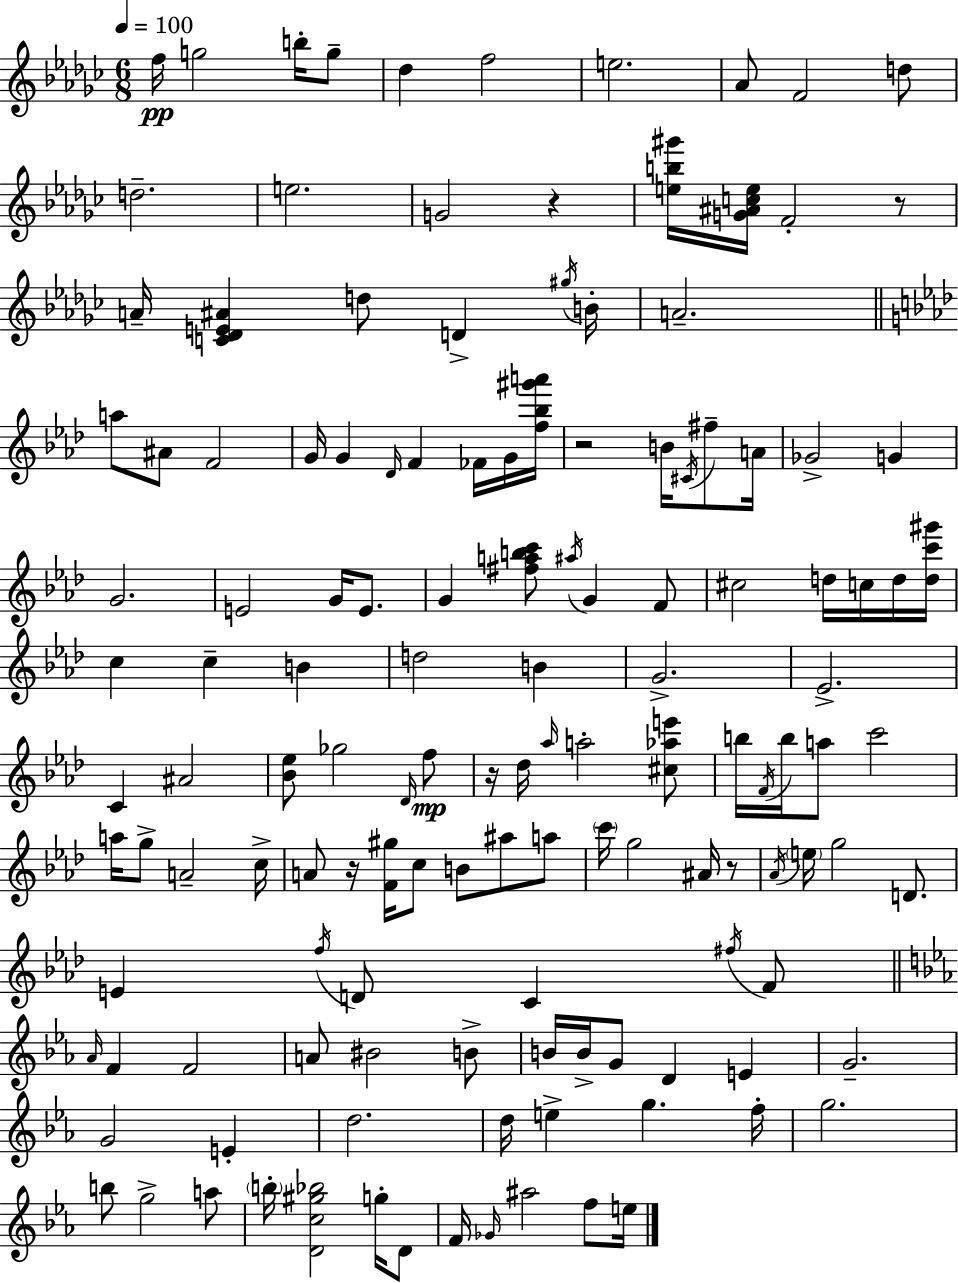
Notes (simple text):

F5/s G5/h B5/s G5/e Db5/q F5/h E5/h. Ab4/e F4/h D5/e D5/h. E5/h. G4/h R/q [E5,B5,G#6]/s [G4,A#4,C5,E5]/s F4/h R/e A4/s [C4,Db4,E4,A#4]/q D5/e D4/q {G#5/s} B4/s A4/h. A5/e A#4/e F4/h G4/s G4/q {Db4/s} F4/q Fb4/s G4/s [F5,Bb5,G#6,A6]/s R/h B4/s {C#4/s} F#5/e A4/s Gb4/h G4/q G4/h. E4/h G4/s E4/e. G4/q [F#5,A5,B5,C6]/e {A#5/s} G4/q F4/e C#5/h D5/s C5/s D5/s [D5,C6,G#6]/s C5/q C5/q B4/q D5/h B4/q G4/h. Eb4/h. C4/q A#4/h [Bb4,Eb5]/e Gb5/h {Db4/s} F5/e R/s Db5/s {Ab5/s} A5/h [C#5,Ab5,E6]/e B5/s {F4/s} B5/s A5/e C6/h A5/s G5/e A4/h C5/s A4/e R/s [F4,G#5]/s C5/e B4/e A#5/e A5/e C6/s G5/h A#4/s R/e {Ab4/s} E5/s G5/h D4/e. E4/q {F5/s} D4/e C4/q {F#5/s} F4/e {Ab4/s} F4/q F4/h A4/e B#4/h B4/e B4/s B4/s G4/e D4/q E4/q G4/h. G4/h E4/q D5/h. D5/s E5/q G5/q. F5/s G5/h. B5/e G5/h A5/e B5/s [D4,C5,G#5,Bb5]/h G5/s D4/e F4/s {Gb4/s} A#5/h F5/e E5/s